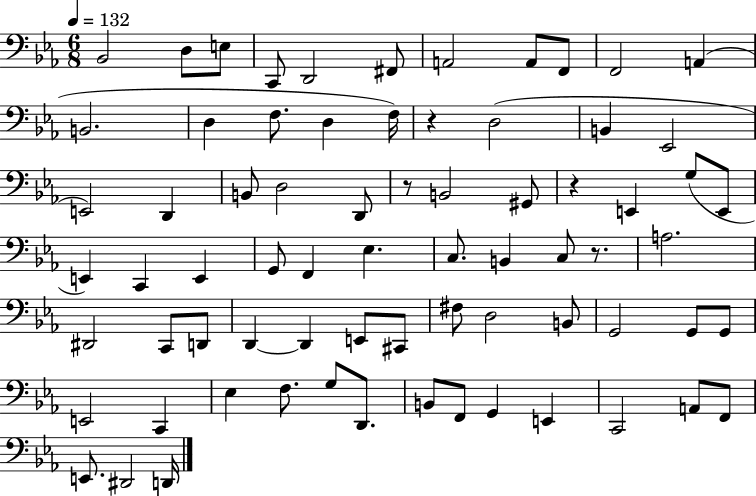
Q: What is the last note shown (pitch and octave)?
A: D2